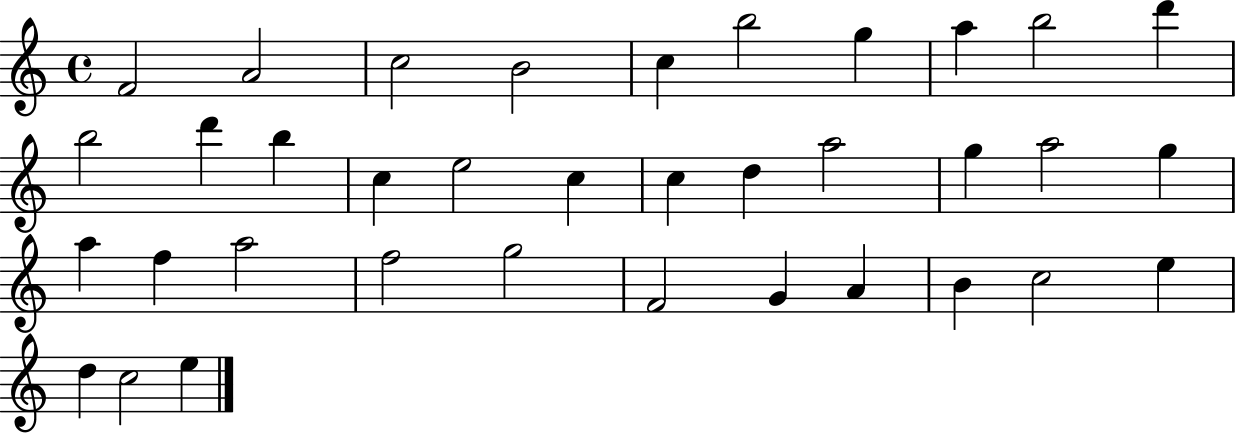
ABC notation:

X:1
T:
M:C
L:1/8
K:C
F4 A4 | c4 B4 | c2 b4 g2 | a2 b4 d'2 |
b4 d'2 b2 | c2 e4 c2 | c2 d2 a4 | g2 a4 g2 |
a2 f2 a4 | f4 g4 | F4 G2 A2 | B2 c4 e2 |
d2 c4 e2 |]